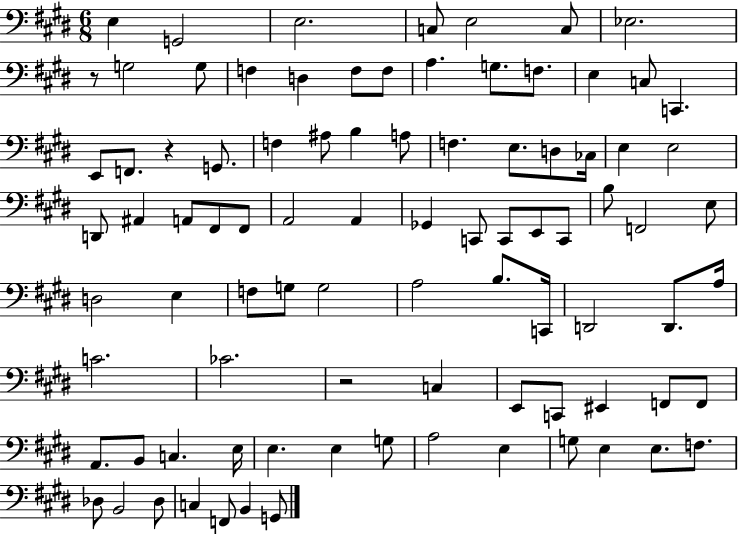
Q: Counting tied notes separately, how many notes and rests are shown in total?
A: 89